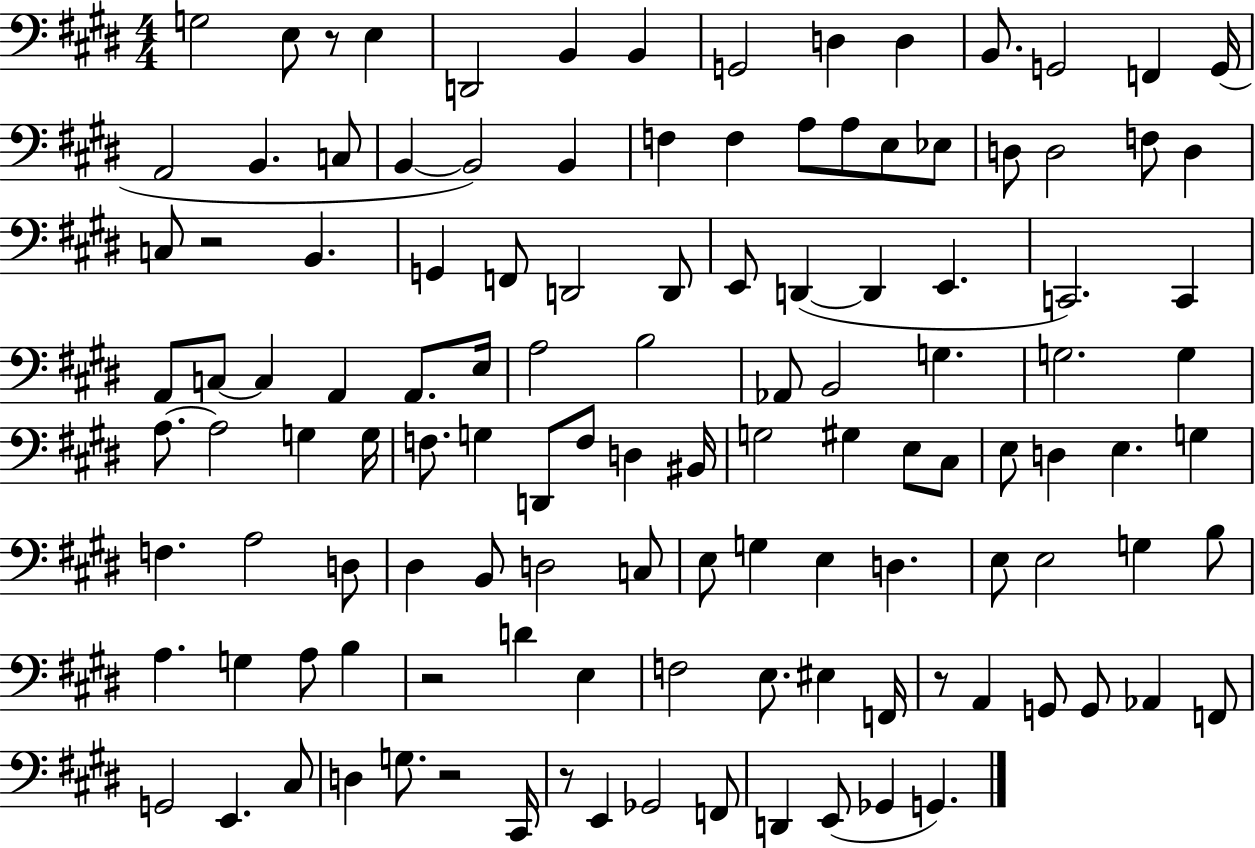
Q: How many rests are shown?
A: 6